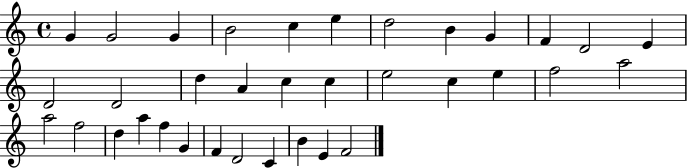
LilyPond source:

{
  \clef treble
  \time 4/4
  \defaultTimeSignature
  \key c \major
  g'4 g'2 g'4 | b'2 c''4 e''4 | d''2 b'4 g'4 | f'4 d'2 e'4 | \break d'2 d'2 | d''4 a'4 c''4 c''4 | e''2 c''4 e''4 | f''2 a''2 | \break a''2 f''2 | d''4 a''4 f''4 g'4 | f'4 d'2 c'4 | b'4 e'4 f'2 | \break \bar "|."
}